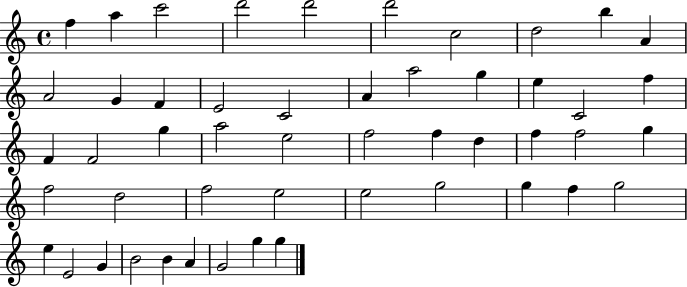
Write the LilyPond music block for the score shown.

{
  \clef treble
  \time 4/4
  \defaultTimeSignature
  \key c \major
  f''4 a''4 c'''2 | d'''2 d'''2 | d'''2 c''2 | d''2 b''4 a'4 | \break a'2 g'4 f'4 | e'2 c'2 | a'4 a''2 g''4 | e''4 c'2 f''4 | \break f'4 f'2 g''4 | a''2 e''2 | f''2 f''4 d''4 | f''4 f''2 g''4 | \break f''2 d''2 | f''2 e''2 | e''2 g''2 | g''4 f''4 g''2 | \break e''4 e'2 g'4 | b'2 b'4 a'4 | g'2 g''4 g''4 | \bar "|."
}